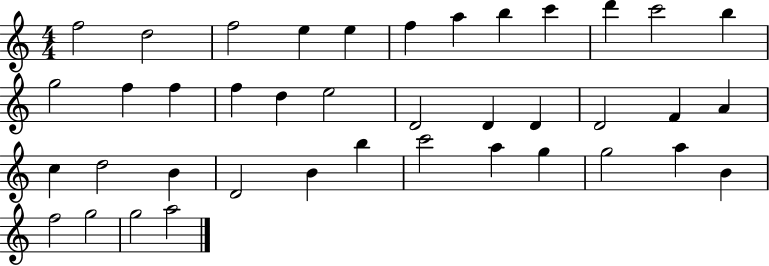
X:1
T:
M:4/4
L:1/8
K:C
f4 d4 | f4 e2 e2 | f2 a2 b2 c'2 | d'2 c'4 b2 |
g4 f2 f2 | f2 d2 e4 | D4 D2 D2 | D4 F2 A2 |
c2 d4 B2 | D4 B2 b2 | c'4 a2 g2 | g4 a2 B2 |
f4 g4 | g4 a4 |]